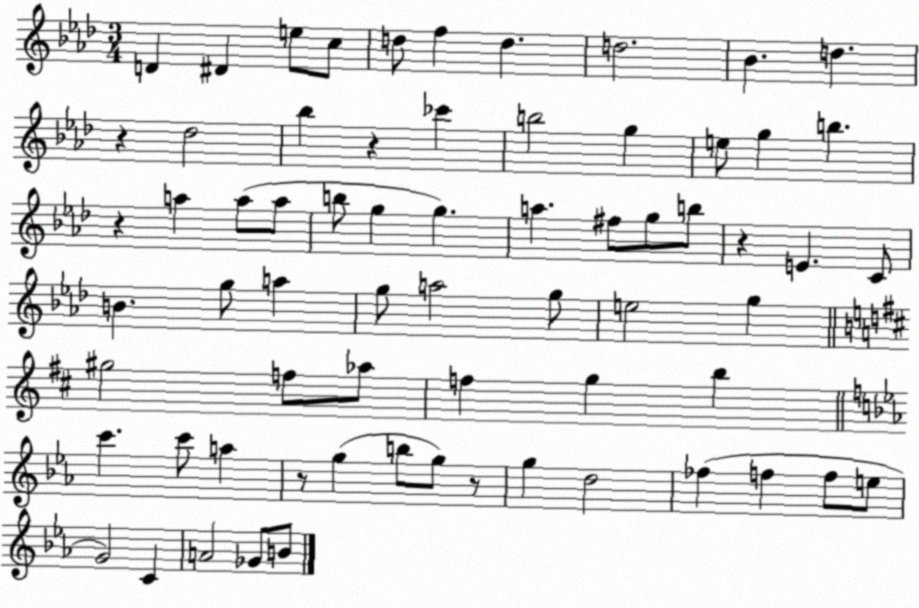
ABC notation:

X:1
T:
M:3/4
L:1/8
K:Ab
=D2 ^D2 =e c | =d f2 =d3 | =d6 | B3 =d3 |
z2 d4 | b2 z2 _c'2 | =b4 g2 | =e g2 =b3 |
z2 =a2 (=a =a | =b g2 g3) | =a3 ^f g =b | z2 =E3 C |
=B3 g =a2 | g =a4 g | =e4 g2 ||
K:D
^g4 =f _a | =f2 g2 b2 ||
K:Eb
c'3 c' =a2 | z (g2 =b g) z | g2 d4 | (_f2 =f2 =f =e |
G4) C2 | =A4 _G =B |]